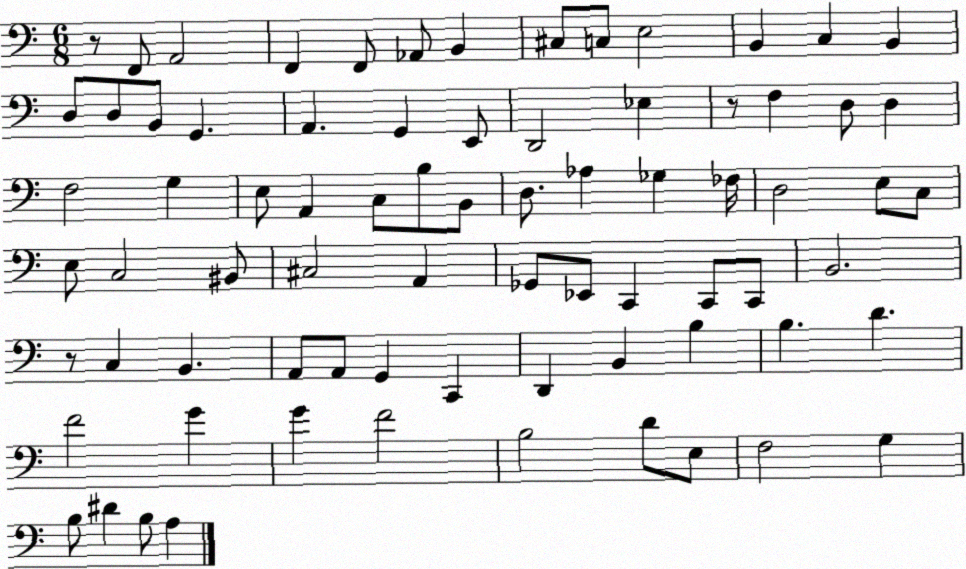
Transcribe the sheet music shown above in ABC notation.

X:1
T:
M:6/8
L:1/8
K:C clef=bass
z F,, A,,4 | F,,2 F,, _A,, B,,2 | ^C, =C, E,4 | B,,2 C,2 B,,2 |
D, D, B,, G,,3 | A,,3 G,,2 E,, | D,,4 _E,2 | z F,2 D, D,2 |
F,4 G,2 | E, A,,2 C, B, B,, | D,3/2 _A,2 _G,2 _F,/2 | D,4 E, C, |
E, C,4 ^B,, | ^C,4 A,,2 | _G,, _E,, C,,2 C,, C,, | B,,6 |
z C,2 B,,3 | A,, A,, G,,2 C,,2 | D,,2 B,,2 B,2 | B,3 D3 |
F4 G2 | G2 F4 | B,4 D E, | F,4 G,2 |
B, ^D2 B, A,2 |]